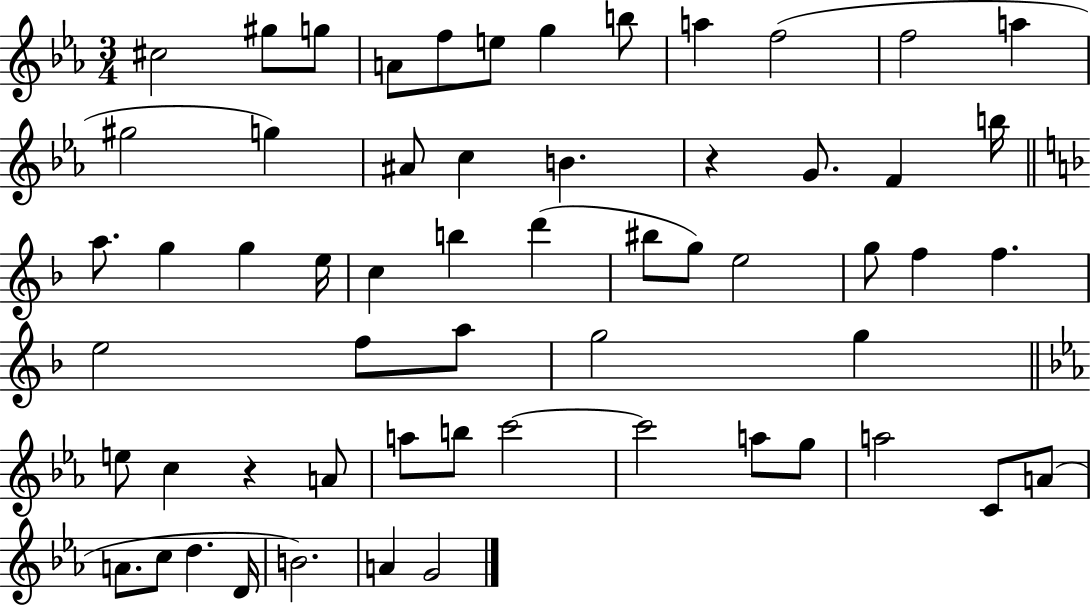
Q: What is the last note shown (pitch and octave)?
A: G4